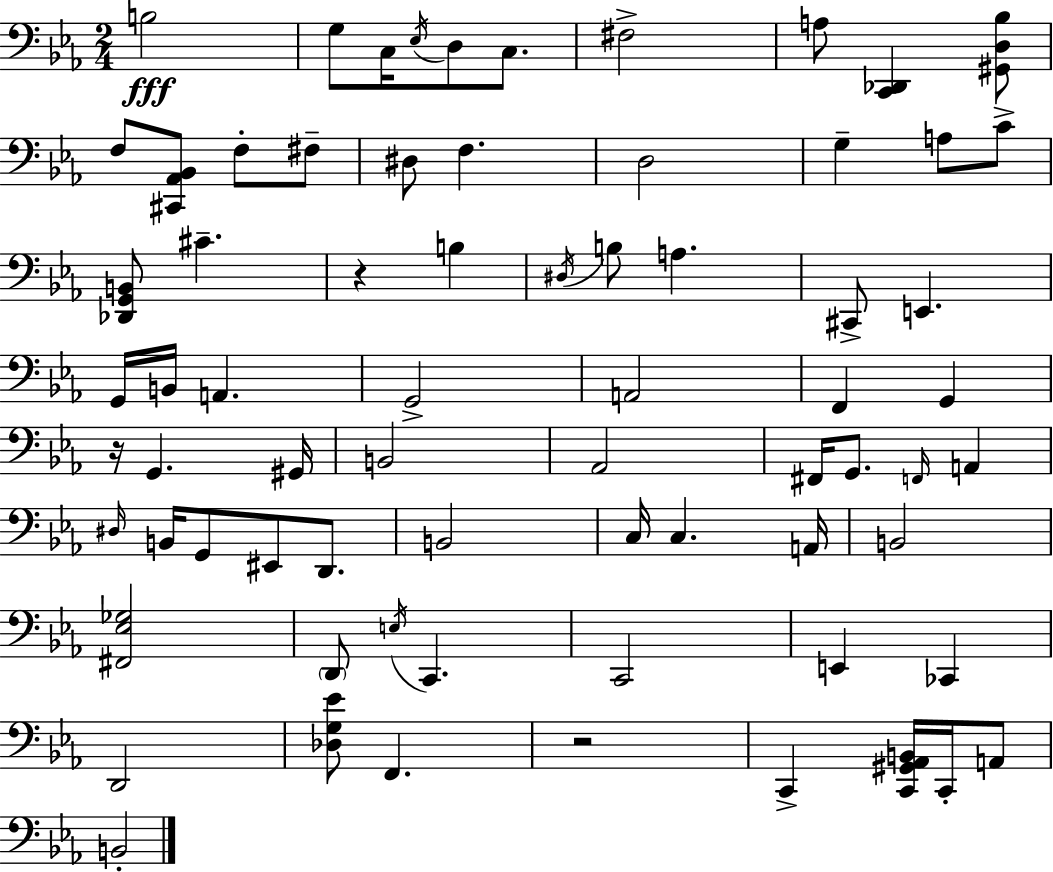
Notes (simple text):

B3/h G3/e C3/s {Eb3/s} D3/e C3/e. F#3/h A3/e [C2,Db2]/q [G#2,D3,Bb3]/e F3/e [C#2,Ab2,Bb2]/e F3/e F#3/e D#3/e F3/q. D3/h G3/q A3/e C4/e [Db2,G2,B2]/e C#4/q. R/q B3/q {D#3/s} B3/e A3/q. C#2/e E2/q. G2/s B2/s A2/q. G2/h A2/h F2/q G2/q R/s G2/q. G#2/s B2/h Ab2/h F#2/s G2/e. {F2/s} A2/q {D#3/s} B2/s G2/e E#2/e D2/e. B2/h C3/s C3/q. A2/s B2/h [F#2,Eb3,Gb3]/h D2/e {E3/s} C2/q. C2/h E2/q Cb2/q D2/h [Db3,G3,Eb4]/e F2/q. R/h C2/q [C2,G#2,Ab2,B2]/s C2/s A2/e B2/h